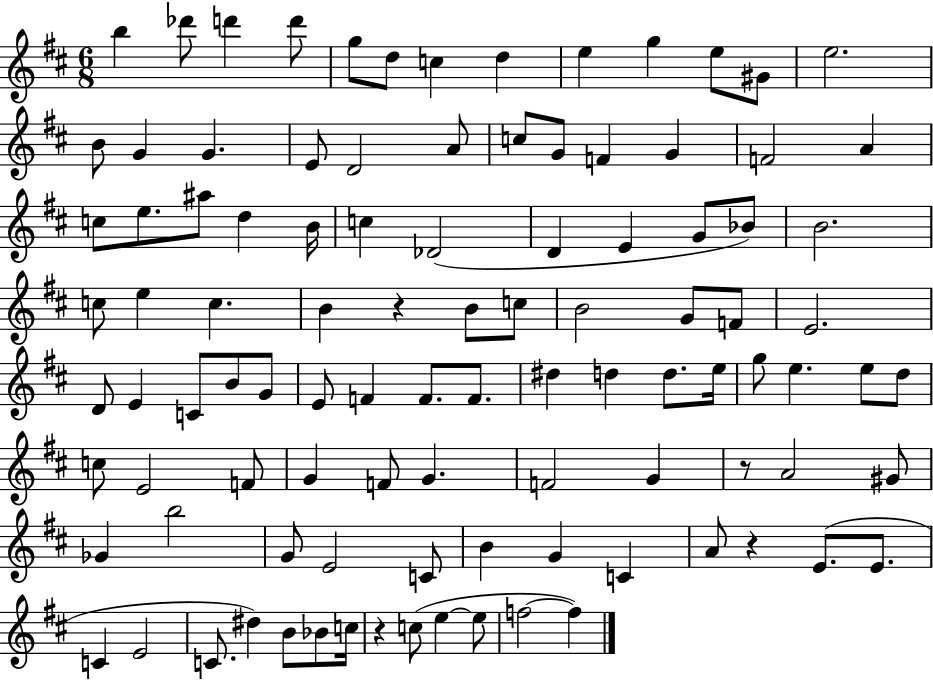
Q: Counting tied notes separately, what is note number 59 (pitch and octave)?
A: D5